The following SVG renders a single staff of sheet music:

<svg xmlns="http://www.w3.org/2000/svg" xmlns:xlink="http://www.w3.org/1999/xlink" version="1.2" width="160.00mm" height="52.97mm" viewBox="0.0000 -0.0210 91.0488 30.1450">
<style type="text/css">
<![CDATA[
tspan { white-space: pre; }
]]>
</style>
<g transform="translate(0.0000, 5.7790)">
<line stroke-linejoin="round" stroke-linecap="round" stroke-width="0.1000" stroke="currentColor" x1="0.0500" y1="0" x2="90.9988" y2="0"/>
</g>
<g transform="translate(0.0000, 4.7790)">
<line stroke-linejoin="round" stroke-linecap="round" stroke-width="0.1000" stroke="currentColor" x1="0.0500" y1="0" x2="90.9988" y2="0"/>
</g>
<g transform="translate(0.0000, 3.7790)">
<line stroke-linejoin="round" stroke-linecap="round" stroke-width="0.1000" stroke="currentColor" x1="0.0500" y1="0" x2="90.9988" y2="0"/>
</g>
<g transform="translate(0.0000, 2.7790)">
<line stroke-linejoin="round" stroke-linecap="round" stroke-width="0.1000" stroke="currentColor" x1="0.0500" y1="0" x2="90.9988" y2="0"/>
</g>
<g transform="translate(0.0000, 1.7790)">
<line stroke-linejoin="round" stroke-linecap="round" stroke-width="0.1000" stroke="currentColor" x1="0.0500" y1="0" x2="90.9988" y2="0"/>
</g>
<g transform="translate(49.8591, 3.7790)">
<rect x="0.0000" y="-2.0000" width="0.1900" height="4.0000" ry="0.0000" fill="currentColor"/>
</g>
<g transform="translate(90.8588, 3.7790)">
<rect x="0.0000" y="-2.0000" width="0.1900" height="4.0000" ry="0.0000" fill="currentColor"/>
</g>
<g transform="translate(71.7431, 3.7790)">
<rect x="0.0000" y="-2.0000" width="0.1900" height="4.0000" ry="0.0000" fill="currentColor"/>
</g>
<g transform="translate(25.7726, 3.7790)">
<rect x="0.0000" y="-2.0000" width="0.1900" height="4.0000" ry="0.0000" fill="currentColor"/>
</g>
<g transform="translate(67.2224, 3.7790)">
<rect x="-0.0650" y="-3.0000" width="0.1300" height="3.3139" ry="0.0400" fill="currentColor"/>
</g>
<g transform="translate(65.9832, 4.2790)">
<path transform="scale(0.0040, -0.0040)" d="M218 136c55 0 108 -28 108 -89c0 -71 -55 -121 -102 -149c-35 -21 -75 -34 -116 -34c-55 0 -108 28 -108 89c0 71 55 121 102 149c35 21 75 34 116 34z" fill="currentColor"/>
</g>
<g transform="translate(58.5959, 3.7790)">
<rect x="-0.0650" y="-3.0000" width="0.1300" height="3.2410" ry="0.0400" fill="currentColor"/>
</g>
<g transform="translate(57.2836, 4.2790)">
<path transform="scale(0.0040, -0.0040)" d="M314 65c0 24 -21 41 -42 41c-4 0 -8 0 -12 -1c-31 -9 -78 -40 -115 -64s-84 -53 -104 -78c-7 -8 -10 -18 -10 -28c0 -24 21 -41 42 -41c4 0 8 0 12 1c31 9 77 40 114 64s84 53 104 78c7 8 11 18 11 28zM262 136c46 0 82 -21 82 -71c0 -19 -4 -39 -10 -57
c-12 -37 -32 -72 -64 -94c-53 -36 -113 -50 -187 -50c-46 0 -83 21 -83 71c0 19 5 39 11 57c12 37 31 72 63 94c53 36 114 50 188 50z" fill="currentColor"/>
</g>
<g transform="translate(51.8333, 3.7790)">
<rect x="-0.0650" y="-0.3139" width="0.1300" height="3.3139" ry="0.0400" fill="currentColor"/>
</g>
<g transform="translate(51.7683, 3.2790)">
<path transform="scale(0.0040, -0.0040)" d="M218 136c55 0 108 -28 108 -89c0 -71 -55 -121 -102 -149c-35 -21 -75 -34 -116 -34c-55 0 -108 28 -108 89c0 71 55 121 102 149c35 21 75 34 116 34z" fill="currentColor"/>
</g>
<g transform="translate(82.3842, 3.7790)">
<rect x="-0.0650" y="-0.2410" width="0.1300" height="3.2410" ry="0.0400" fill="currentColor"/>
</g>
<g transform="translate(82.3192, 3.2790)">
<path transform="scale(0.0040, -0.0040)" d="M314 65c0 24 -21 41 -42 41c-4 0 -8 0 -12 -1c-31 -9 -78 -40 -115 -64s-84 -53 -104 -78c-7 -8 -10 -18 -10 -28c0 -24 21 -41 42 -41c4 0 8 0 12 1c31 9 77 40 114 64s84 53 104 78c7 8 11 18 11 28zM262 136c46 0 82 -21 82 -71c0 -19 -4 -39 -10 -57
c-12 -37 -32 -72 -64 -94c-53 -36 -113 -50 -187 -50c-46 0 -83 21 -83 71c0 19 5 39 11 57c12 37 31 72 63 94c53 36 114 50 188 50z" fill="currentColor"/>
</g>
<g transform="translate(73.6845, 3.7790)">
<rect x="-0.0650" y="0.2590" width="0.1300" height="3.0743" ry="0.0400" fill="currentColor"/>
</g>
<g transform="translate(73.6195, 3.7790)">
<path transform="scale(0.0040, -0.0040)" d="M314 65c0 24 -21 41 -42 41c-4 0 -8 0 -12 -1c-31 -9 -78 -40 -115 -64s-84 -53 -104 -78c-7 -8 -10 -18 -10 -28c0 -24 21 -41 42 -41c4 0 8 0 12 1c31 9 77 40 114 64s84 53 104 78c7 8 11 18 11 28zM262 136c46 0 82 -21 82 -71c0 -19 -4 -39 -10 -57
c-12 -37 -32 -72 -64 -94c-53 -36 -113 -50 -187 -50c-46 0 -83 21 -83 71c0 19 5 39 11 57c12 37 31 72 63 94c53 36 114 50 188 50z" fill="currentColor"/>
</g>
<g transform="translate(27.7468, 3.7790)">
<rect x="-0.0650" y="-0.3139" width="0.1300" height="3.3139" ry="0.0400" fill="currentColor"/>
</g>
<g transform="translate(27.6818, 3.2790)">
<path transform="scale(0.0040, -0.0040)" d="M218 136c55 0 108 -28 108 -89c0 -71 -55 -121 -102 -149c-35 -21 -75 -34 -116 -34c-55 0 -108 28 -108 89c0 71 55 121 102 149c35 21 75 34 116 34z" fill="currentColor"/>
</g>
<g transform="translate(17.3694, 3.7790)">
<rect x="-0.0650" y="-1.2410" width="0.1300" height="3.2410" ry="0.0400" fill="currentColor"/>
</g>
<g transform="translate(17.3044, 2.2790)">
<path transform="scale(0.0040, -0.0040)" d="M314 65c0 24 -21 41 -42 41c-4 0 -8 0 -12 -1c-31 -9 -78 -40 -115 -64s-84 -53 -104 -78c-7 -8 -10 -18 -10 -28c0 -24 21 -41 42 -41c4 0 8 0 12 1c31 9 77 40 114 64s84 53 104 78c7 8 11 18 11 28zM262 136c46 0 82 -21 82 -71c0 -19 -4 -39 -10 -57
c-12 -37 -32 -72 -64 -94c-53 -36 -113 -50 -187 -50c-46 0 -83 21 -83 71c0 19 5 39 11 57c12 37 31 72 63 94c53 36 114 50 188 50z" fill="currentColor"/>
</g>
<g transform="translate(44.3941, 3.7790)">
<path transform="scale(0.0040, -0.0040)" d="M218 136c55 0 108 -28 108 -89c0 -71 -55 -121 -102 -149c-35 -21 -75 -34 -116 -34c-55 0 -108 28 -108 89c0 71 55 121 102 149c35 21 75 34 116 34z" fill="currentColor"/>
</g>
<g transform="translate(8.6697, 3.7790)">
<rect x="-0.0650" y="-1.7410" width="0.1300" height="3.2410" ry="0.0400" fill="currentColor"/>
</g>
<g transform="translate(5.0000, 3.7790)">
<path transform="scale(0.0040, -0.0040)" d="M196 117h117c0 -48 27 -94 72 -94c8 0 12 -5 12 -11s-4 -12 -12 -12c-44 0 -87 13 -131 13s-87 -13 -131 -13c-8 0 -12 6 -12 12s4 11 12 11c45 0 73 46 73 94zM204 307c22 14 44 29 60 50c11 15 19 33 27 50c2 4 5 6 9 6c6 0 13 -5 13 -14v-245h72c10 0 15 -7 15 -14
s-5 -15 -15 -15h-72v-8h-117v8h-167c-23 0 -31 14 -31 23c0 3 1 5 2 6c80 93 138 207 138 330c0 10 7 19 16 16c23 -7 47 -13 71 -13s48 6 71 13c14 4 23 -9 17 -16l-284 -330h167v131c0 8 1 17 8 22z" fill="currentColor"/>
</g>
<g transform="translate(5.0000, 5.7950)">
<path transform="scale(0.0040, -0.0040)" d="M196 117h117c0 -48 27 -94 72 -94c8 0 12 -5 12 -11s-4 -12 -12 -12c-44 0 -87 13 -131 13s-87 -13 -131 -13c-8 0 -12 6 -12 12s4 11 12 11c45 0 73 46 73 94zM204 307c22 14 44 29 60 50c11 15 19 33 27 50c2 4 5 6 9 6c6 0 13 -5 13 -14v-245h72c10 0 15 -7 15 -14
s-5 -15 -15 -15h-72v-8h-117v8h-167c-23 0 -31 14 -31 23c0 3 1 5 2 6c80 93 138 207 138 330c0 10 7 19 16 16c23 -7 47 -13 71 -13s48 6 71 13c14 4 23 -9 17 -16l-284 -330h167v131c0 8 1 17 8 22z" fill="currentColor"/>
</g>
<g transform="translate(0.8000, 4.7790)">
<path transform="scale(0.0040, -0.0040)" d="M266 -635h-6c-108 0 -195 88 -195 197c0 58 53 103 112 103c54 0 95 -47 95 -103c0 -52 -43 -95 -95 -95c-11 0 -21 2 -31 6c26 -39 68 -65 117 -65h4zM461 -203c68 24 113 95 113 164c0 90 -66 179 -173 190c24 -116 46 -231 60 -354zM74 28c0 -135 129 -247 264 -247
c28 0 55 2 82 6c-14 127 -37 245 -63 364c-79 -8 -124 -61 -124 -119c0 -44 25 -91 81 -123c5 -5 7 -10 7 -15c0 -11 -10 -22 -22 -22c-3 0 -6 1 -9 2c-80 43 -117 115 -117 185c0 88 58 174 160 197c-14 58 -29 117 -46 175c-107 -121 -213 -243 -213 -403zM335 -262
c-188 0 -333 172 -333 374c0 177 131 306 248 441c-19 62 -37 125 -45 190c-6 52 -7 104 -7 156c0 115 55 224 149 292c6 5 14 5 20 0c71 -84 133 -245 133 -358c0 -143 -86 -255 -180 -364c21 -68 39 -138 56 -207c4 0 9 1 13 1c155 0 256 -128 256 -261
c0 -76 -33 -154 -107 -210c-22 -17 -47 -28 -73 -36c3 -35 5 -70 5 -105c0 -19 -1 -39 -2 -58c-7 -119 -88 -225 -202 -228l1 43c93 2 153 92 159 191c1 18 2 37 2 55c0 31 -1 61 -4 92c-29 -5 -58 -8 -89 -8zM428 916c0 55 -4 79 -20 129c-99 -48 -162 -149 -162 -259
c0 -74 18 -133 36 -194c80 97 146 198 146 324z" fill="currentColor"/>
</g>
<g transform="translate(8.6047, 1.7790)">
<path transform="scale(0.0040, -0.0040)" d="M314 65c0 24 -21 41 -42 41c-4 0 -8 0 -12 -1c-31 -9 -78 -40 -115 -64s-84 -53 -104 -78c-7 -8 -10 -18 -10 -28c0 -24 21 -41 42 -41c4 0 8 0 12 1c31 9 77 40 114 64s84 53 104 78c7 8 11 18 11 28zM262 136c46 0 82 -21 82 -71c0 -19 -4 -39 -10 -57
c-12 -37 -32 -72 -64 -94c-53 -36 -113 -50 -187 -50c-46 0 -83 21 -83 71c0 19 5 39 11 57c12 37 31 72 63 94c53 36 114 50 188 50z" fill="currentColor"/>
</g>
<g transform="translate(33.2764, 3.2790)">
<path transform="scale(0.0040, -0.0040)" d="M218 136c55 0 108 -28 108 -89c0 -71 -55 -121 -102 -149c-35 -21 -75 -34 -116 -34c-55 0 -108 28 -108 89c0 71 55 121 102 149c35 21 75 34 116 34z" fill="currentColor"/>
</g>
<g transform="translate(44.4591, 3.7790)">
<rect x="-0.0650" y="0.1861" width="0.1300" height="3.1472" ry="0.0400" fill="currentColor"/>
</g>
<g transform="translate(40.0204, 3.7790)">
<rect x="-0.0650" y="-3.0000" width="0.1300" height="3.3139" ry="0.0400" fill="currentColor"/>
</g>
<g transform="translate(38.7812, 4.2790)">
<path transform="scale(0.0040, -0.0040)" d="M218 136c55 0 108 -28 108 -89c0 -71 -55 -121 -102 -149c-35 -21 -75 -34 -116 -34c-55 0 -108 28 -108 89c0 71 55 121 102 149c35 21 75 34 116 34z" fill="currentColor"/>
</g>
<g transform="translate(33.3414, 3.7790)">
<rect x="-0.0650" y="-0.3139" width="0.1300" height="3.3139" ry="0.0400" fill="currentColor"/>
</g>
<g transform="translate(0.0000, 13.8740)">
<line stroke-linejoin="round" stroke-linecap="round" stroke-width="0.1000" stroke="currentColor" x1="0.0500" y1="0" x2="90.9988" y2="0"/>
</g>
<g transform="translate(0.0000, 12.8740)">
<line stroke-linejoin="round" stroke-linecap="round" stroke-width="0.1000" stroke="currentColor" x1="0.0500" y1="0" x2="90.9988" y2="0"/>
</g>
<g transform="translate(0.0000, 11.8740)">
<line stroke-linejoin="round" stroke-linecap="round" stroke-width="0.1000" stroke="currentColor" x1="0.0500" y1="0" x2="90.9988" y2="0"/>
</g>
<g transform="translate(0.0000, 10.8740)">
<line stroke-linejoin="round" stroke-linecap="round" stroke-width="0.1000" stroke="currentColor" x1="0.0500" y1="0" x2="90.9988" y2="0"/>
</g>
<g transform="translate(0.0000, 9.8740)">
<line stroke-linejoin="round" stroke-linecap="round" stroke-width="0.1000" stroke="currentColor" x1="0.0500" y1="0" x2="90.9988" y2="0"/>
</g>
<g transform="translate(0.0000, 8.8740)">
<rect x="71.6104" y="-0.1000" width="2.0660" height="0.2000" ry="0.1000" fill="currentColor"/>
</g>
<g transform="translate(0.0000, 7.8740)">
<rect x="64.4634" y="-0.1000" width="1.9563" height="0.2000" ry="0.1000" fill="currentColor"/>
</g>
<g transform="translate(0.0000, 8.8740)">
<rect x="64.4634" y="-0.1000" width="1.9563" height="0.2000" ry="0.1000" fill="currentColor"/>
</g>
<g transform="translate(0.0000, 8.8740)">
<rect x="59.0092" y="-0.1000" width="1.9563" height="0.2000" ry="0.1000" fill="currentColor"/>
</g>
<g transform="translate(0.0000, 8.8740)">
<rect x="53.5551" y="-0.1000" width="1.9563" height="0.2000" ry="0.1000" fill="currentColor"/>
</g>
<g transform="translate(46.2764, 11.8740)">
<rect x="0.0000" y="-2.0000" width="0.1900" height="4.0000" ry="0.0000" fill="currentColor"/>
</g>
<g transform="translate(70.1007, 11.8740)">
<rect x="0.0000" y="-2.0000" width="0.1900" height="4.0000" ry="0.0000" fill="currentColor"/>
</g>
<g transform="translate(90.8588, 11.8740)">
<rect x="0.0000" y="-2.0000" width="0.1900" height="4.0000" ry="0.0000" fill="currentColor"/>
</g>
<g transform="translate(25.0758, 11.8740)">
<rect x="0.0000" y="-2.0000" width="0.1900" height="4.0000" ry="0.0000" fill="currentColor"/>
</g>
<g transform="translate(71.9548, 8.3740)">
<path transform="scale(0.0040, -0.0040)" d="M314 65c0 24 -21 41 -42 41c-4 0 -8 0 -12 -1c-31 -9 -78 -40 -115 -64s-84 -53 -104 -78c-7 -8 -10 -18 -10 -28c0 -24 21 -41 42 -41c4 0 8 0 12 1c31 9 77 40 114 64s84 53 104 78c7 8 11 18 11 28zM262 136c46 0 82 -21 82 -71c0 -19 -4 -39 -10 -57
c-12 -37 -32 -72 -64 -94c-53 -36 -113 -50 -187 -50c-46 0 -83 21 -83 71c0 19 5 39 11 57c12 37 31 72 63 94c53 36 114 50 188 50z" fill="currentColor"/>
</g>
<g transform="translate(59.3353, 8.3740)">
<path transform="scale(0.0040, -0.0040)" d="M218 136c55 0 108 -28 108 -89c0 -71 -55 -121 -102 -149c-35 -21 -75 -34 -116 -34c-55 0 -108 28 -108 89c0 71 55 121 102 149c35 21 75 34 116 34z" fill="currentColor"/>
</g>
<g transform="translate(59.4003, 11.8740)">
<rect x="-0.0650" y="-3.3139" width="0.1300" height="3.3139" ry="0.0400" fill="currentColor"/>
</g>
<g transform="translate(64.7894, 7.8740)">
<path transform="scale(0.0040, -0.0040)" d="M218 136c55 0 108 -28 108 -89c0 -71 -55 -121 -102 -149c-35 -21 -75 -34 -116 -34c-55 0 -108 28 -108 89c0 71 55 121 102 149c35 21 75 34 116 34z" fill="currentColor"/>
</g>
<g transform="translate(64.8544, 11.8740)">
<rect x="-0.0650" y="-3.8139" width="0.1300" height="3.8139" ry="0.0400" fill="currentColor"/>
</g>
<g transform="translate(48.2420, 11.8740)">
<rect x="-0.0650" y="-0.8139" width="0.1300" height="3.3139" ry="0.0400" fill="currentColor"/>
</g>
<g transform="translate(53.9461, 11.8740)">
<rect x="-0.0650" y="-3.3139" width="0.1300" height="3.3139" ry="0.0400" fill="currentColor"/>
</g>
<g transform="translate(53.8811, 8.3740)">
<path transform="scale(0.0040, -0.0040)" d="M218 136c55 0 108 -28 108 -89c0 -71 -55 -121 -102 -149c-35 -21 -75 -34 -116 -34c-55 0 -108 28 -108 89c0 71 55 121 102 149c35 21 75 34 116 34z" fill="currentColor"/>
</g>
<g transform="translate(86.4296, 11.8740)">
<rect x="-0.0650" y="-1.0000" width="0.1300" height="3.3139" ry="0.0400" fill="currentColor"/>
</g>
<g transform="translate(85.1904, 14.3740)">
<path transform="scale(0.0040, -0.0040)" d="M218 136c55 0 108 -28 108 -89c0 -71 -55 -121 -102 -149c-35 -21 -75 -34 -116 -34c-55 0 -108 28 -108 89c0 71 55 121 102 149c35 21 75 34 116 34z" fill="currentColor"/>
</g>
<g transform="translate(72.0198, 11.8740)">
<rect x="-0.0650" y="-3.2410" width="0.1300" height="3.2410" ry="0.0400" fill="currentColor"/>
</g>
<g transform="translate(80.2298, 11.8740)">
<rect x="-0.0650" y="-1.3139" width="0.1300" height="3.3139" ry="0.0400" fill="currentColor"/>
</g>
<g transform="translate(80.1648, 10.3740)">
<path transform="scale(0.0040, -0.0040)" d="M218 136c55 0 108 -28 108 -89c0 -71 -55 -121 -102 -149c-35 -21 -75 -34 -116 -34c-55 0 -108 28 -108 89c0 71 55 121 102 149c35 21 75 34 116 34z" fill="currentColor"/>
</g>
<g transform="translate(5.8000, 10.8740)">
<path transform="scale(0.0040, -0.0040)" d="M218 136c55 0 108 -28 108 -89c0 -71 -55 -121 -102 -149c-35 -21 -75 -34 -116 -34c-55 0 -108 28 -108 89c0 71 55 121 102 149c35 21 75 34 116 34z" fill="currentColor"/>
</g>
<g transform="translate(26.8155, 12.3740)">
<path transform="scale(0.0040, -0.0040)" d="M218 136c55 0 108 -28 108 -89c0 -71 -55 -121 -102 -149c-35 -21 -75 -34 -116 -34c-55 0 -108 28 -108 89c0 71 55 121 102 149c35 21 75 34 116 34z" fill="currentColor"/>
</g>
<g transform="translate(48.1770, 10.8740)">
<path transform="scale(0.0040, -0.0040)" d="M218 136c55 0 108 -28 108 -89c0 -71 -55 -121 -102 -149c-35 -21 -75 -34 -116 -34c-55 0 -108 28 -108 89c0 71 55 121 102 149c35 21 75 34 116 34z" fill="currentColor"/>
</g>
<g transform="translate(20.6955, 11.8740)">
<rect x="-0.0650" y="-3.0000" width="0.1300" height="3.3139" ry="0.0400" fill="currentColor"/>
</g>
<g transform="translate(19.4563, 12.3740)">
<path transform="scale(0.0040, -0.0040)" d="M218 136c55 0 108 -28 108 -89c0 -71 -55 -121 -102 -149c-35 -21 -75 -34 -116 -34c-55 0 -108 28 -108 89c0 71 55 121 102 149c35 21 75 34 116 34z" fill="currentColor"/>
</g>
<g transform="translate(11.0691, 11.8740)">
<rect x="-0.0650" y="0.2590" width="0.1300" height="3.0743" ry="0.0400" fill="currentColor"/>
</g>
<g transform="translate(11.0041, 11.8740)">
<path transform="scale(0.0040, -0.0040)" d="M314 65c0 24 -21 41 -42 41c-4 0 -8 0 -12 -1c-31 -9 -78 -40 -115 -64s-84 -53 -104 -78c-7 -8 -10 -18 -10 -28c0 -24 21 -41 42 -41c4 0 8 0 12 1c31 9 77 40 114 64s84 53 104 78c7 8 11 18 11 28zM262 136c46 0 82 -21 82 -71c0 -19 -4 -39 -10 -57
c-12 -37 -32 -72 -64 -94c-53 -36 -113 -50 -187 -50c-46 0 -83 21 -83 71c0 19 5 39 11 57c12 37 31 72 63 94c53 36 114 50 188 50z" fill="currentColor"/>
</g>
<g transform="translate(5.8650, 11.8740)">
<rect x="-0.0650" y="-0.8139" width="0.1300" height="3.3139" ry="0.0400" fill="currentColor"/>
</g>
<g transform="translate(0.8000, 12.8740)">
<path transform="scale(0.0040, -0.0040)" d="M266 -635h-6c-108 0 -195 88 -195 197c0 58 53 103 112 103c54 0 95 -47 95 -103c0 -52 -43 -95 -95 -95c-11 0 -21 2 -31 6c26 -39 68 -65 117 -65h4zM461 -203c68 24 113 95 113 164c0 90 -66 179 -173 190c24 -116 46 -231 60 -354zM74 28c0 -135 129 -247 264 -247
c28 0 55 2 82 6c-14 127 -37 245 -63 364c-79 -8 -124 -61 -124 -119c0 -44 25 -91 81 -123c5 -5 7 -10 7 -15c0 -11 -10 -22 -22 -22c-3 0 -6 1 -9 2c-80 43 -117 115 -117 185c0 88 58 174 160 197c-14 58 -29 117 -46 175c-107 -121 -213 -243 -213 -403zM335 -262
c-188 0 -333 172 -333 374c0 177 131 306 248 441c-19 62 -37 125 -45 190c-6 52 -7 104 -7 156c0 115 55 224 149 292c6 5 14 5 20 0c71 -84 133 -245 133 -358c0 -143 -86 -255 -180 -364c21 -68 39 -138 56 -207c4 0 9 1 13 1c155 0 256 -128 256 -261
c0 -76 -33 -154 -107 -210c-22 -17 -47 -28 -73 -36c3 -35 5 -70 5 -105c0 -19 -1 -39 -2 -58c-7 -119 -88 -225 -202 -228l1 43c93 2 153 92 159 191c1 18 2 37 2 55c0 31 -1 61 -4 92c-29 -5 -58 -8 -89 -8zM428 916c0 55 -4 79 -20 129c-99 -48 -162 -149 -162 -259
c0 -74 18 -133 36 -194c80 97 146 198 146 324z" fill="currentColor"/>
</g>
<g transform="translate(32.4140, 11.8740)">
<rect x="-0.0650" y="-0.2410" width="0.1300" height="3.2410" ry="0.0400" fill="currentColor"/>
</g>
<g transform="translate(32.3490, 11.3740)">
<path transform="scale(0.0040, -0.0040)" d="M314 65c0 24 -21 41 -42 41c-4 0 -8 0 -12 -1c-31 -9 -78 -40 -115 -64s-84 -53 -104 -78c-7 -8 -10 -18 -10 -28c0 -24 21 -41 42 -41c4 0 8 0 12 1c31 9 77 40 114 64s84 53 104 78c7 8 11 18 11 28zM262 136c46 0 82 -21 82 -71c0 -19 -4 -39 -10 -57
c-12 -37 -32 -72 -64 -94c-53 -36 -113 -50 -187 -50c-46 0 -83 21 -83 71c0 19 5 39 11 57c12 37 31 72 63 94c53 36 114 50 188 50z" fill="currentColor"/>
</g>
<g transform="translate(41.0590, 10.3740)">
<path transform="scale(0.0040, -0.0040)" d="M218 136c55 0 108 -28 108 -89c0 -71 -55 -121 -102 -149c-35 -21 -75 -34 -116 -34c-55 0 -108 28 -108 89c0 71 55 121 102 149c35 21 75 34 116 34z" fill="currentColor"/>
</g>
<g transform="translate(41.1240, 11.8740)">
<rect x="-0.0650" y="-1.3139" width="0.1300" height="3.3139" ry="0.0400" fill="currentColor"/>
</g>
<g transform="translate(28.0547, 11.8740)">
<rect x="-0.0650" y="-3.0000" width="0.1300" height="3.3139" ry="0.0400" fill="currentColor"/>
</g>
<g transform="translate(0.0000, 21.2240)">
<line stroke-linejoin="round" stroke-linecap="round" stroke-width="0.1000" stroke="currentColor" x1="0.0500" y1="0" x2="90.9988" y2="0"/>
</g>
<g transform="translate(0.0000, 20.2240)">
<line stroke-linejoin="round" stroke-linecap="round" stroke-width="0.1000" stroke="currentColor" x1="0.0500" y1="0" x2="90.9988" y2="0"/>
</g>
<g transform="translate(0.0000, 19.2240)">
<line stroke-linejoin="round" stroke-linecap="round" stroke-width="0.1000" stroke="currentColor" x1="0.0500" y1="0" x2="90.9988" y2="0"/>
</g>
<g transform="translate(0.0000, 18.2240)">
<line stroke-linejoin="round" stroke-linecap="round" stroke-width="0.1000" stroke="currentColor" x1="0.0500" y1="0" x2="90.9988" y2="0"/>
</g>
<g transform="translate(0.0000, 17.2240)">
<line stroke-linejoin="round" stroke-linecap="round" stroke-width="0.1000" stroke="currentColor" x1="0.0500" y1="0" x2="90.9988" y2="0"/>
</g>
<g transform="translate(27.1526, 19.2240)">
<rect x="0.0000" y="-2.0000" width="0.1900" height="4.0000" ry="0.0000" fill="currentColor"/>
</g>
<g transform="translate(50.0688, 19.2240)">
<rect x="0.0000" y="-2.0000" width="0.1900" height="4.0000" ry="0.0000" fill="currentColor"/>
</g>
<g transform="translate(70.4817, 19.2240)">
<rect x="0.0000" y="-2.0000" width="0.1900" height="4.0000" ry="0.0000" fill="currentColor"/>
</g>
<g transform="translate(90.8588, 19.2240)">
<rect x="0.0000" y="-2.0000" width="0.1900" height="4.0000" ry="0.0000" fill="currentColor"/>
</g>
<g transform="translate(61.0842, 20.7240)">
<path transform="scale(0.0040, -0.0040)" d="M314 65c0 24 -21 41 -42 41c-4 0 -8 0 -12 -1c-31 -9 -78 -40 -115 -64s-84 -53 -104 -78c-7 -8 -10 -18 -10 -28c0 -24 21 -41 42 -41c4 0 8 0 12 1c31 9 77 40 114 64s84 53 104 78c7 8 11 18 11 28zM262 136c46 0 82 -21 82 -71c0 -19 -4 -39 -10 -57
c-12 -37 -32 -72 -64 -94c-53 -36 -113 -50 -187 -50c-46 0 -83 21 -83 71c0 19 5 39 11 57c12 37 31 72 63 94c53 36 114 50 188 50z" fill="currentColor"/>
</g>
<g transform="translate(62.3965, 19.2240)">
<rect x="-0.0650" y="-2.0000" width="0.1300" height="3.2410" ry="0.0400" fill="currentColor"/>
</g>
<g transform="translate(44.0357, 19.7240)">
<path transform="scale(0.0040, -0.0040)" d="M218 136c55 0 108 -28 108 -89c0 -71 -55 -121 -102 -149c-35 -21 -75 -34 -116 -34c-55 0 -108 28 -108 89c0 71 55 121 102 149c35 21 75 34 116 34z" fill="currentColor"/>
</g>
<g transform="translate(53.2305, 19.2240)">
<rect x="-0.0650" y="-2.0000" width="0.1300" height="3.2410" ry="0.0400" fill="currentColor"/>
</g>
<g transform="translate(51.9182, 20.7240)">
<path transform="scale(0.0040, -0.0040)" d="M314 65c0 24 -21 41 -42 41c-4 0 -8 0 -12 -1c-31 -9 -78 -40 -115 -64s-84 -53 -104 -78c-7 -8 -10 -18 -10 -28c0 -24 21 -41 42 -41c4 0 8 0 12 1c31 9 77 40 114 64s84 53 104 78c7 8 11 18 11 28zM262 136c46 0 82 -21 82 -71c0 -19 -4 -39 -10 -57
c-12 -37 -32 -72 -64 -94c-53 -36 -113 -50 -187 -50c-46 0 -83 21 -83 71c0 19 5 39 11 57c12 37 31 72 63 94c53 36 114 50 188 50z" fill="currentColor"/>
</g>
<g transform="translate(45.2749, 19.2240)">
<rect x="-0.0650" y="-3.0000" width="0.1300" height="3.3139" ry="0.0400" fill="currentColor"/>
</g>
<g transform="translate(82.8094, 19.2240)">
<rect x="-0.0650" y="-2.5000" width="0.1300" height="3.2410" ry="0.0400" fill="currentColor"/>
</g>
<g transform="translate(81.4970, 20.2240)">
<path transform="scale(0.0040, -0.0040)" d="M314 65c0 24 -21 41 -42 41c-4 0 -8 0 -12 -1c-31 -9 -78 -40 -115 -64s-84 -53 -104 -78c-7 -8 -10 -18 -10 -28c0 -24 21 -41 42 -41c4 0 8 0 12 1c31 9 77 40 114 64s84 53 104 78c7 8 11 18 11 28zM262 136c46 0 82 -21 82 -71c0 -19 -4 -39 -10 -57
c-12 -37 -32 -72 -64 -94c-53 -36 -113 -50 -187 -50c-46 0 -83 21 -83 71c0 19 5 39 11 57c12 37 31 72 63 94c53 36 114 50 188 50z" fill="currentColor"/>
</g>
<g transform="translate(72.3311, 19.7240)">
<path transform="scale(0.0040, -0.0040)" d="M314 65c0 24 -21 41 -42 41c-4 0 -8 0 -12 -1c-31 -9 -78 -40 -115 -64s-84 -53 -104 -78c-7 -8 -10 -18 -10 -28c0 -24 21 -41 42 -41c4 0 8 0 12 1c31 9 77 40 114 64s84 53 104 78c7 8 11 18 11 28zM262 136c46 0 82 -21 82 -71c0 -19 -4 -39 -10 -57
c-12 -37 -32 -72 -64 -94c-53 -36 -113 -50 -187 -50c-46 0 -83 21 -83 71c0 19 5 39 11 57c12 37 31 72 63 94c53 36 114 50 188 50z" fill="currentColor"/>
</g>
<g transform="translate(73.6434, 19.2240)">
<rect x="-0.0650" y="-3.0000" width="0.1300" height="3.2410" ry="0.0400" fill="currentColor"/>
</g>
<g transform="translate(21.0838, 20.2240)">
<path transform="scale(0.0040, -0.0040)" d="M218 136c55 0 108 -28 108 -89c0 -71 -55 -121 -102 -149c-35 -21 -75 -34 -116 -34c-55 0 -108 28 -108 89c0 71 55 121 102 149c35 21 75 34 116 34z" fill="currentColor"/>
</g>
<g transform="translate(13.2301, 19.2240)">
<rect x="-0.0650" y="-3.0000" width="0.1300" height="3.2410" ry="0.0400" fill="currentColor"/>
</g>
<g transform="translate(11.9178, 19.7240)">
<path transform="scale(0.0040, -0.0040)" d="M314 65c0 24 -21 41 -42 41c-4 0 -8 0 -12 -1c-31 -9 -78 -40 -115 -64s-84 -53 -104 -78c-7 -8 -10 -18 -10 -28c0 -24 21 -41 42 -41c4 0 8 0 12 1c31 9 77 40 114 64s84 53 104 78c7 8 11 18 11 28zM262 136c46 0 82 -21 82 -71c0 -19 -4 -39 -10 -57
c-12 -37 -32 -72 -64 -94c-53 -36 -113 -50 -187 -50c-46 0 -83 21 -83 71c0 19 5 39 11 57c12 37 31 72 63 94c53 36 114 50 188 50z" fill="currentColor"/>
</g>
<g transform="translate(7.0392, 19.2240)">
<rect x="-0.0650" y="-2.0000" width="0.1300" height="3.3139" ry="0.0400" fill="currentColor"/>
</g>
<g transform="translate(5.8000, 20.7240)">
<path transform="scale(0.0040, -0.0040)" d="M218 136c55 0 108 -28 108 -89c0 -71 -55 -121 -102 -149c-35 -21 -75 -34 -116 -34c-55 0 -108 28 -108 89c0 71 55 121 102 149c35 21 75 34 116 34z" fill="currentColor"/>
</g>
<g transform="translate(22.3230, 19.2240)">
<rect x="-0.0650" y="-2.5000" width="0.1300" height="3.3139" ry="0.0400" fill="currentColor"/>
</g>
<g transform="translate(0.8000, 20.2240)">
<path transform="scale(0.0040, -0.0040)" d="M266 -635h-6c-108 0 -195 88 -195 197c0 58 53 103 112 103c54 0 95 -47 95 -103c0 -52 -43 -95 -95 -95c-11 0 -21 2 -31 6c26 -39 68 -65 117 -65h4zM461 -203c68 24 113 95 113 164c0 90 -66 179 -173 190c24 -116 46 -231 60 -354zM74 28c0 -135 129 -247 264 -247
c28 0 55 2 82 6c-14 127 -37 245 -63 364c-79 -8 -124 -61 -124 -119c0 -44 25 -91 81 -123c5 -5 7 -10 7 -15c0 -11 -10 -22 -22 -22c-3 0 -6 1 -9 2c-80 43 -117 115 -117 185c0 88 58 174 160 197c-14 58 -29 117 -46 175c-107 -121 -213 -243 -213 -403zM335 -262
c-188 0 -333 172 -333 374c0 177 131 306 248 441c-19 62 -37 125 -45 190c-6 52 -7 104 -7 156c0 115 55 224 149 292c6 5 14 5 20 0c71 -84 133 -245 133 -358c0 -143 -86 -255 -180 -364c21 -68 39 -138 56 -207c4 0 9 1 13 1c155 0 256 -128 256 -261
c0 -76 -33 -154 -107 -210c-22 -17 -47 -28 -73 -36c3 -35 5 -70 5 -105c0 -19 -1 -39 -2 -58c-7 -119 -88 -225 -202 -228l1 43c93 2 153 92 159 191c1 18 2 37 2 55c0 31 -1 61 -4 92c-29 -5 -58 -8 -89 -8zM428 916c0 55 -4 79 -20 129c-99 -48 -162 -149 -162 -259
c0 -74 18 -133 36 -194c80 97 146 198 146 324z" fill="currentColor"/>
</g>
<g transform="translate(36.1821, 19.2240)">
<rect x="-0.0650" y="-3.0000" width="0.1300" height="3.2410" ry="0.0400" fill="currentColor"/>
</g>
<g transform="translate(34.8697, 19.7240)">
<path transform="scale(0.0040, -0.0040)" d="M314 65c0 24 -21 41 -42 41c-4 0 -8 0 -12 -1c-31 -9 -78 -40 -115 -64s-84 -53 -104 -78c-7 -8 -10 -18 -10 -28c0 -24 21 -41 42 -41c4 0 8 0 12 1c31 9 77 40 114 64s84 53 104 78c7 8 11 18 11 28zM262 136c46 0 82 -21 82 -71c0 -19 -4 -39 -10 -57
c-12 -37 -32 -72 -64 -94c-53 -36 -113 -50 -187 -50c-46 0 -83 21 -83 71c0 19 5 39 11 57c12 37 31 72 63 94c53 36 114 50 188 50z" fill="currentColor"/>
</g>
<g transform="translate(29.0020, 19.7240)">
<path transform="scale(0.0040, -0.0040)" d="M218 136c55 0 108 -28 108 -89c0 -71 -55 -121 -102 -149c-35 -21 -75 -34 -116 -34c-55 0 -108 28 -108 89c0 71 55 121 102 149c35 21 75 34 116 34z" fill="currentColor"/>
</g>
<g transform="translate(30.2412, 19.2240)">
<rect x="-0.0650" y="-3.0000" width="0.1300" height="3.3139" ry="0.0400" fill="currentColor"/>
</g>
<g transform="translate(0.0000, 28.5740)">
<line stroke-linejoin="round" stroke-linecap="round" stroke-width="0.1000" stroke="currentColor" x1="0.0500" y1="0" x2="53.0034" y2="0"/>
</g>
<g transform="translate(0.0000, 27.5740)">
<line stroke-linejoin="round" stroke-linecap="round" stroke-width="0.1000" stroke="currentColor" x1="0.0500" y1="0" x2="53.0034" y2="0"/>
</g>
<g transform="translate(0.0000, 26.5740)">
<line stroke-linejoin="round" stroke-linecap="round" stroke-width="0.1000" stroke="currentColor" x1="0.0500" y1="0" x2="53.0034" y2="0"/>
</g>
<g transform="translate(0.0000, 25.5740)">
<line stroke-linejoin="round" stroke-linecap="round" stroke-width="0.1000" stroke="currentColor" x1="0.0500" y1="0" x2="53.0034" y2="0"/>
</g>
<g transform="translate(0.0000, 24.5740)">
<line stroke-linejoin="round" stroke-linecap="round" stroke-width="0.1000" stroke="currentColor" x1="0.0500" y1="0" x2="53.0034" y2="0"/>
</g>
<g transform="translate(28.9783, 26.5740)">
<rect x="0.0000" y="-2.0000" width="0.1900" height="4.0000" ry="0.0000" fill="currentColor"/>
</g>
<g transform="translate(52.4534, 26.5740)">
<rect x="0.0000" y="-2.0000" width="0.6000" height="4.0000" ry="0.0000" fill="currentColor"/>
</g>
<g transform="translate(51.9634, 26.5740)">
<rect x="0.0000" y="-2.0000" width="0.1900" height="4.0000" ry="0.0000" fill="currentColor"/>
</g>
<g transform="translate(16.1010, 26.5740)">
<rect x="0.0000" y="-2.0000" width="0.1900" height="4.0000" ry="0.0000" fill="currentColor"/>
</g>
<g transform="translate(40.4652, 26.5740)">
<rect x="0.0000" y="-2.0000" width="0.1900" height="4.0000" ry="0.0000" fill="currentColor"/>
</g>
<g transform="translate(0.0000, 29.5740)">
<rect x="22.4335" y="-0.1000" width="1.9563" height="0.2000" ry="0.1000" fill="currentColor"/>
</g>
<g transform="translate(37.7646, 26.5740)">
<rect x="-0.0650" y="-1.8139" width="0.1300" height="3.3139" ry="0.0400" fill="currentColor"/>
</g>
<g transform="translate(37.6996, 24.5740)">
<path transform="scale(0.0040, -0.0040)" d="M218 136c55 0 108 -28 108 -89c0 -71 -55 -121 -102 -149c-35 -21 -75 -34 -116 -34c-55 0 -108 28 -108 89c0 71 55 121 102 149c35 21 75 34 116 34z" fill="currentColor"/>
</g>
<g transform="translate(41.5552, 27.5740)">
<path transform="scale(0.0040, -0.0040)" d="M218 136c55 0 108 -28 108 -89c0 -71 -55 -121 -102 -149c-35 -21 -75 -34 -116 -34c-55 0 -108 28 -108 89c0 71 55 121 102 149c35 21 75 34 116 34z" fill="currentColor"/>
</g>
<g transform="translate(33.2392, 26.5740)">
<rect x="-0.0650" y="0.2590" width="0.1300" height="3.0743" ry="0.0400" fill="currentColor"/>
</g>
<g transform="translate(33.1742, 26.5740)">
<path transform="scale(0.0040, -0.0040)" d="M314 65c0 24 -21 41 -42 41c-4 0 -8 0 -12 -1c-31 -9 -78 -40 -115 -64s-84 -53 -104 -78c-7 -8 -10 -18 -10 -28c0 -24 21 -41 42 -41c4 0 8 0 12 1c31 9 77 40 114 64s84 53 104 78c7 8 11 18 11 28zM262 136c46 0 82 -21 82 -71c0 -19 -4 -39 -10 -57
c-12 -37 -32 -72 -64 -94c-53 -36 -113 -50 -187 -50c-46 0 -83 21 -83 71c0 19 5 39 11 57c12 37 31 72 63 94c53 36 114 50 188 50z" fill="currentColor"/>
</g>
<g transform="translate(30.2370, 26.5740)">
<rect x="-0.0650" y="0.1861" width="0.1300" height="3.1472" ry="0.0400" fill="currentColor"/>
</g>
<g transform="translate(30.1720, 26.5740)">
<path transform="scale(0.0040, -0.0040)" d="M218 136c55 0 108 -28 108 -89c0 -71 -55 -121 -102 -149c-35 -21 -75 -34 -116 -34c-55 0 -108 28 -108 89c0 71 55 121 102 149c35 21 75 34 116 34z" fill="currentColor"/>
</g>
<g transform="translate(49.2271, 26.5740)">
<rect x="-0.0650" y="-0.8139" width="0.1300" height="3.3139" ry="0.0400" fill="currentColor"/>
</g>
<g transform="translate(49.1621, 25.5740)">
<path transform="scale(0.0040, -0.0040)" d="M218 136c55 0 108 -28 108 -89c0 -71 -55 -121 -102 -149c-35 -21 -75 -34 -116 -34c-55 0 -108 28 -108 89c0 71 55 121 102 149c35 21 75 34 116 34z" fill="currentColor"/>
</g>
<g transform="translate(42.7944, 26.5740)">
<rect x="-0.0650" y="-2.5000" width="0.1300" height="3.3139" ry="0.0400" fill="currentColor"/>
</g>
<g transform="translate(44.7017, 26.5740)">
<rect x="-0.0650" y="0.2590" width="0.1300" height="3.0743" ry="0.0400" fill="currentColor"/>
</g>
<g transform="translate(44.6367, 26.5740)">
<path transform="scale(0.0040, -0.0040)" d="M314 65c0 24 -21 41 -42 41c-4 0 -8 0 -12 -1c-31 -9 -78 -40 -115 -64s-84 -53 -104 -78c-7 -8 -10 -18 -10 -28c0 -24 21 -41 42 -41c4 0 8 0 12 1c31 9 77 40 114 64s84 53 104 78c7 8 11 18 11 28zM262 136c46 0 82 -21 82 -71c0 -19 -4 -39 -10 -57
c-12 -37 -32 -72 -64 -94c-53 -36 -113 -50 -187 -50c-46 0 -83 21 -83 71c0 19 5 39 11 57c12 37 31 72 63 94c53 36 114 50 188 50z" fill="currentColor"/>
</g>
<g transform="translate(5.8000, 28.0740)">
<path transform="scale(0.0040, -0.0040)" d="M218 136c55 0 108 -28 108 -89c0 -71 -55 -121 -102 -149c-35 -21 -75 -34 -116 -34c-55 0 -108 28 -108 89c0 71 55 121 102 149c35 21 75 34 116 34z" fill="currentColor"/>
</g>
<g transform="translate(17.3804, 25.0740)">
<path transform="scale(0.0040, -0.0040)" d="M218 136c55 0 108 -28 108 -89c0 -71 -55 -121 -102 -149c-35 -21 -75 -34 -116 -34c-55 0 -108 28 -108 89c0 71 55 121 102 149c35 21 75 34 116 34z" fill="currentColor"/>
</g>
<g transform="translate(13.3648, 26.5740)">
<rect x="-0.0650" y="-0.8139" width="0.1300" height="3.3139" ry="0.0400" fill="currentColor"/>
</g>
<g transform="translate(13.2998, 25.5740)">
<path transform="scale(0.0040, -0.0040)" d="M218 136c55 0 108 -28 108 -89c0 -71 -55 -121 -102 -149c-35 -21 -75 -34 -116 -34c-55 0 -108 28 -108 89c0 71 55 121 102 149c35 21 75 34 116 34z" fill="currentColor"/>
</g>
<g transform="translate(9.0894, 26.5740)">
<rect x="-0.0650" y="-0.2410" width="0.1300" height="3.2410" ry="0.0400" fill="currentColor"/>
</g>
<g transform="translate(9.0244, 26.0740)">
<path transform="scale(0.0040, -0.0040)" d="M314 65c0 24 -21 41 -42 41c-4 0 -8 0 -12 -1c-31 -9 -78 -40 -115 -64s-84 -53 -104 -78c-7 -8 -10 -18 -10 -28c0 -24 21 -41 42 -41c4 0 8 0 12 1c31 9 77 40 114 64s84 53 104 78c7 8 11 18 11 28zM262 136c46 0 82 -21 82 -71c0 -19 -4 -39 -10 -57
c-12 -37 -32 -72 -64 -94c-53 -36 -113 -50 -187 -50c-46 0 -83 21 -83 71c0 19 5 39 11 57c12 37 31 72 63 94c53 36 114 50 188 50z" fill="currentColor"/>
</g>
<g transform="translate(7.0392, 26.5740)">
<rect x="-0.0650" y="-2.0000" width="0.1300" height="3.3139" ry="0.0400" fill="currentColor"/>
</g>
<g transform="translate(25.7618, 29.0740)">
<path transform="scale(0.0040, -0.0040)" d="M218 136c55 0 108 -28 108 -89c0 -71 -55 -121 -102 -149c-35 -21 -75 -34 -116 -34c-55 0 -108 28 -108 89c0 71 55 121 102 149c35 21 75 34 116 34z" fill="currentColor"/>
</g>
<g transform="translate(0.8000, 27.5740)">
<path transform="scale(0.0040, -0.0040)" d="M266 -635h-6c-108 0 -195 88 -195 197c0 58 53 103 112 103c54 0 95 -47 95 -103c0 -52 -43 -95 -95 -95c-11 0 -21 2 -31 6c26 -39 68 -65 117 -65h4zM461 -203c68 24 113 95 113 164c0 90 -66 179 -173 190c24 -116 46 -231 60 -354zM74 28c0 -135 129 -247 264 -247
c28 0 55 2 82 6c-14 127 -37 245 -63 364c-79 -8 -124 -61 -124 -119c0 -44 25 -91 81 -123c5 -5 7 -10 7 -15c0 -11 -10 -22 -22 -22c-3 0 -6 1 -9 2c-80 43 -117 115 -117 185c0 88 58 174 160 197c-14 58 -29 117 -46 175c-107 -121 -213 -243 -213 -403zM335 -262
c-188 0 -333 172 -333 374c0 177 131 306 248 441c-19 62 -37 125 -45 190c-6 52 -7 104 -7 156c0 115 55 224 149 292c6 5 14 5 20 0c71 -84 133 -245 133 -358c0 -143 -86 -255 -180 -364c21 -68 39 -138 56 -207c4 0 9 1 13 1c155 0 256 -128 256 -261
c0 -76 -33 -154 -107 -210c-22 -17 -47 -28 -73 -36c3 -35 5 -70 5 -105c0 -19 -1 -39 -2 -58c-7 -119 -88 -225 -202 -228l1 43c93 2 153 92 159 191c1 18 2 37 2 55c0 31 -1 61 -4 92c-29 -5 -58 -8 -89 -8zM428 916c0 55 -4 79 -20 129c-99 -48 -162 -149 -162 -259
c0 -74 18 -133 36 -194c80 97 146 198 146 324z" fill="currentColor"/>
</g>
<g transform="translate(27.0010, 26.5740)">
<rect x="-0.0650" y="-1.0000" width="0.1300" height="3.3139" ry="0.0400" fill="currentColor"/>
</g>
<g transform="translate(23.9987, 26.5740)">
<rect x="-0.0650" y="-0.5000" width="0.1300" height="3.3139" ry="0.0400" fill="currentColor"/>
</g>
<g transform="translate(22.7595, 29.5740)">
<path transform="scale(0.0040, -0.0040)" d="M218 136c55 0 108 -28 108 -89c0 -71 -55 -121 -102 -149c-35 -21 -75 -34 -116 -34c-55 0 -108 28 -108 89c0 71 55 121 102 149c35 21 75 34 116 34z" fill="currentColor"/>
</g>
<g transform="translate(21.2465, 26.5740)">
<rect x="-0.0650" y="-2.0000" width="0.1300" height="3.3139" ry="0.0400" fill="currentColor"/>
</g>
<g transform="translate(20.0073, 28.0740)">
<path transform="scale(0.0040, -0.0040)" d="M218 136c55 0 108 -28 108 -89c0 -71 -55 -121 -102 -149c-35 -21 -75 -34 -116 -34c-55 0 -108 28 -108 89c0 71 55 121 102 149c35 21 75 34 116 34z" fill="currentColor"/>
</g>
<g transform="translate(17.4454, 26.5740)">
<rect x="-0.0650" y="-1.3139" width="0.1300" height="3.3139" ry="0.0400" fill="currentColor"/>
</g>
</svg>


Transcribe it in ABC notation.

X:1
T:
M:4/4
L:1/8
K:C
f4 e4 | c2 c2 A2 B2 | c2 A4 A2 | B4 c4 |
d2 B4 A2 | A2 c4 e2 | d2 b2 b2 c'2 | b4 e2 D2 |
F2 A4 G2 | A2 A4 A2 | F4 F4 | A4 G4 |
F2 c4 d2 | e2 F2 C2 D2 | B2 B4 f2 | G2 B4 d2 |]